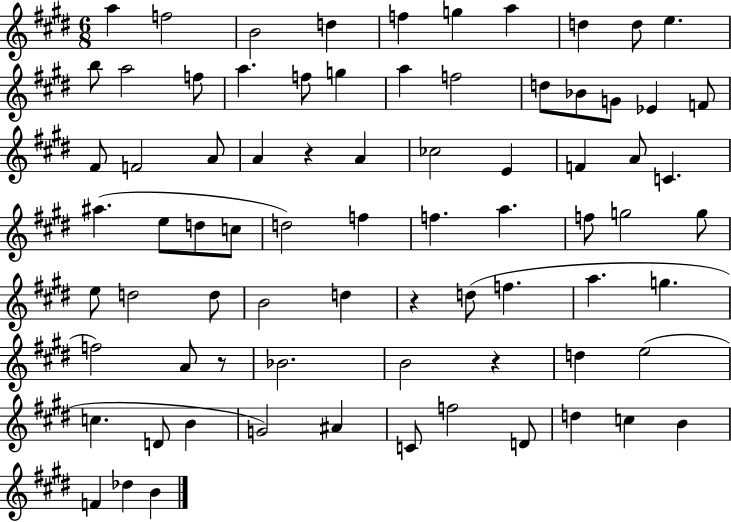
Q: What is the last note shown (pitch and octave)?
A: B4